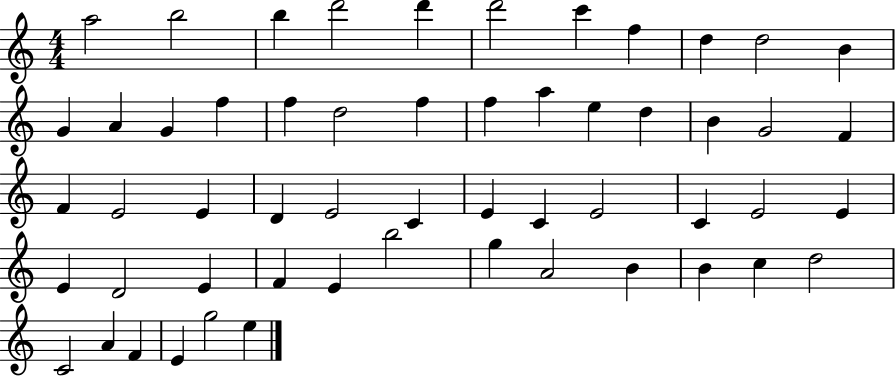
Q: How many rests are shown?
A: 0